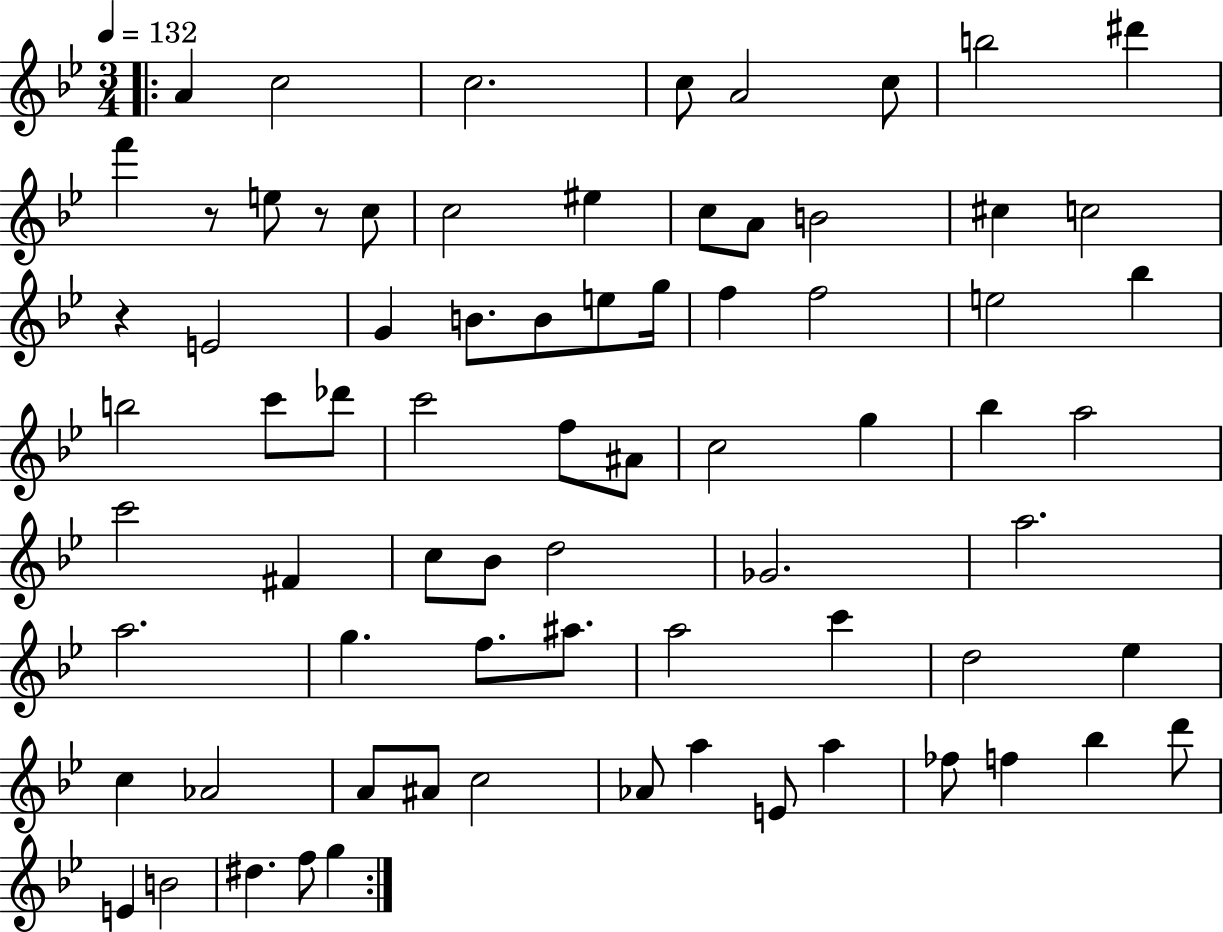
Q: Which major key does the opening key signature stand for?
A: Bb major